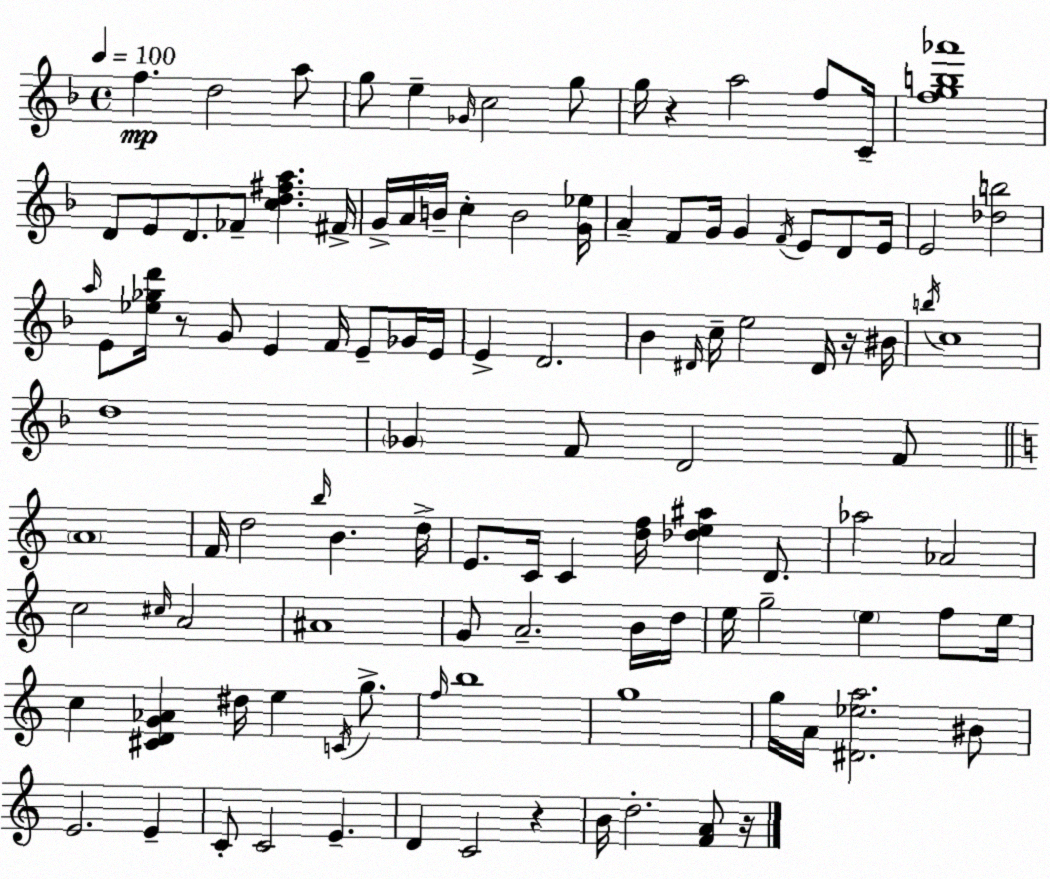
X:1
T:
M:C
L:1/8
Q:1/4=100
K:F
!mp!f3 d4 a | g !tenuto!e2 {_G/2} c4 =g | g/2 z2 a4 f !tenuto!C/2 | [fg=b_a']8 |
D E D3/2 !tenuto!_F [cd^fa]3 !accent!^F/2 | !accent!G/2 A/2 !tenuto!=B/2 .c2 =B4 [G_e]/2 | !tenuto!A2 F G/2 G2 {/F/2} E D E/2 | E4 [_d=b]4 |
{a/2} E [_e_gd']/2 z =G =E2 F/2 !tenuto!=E _G/2 =E/2 | !accent!E2 D6 | B2 {^D/2} !tenuto!c/2 e4 ^D/2 z/2 ^B/2 | {/=b/2} c8 |
d8 | _G2 F D4 F ||
K:Am
A8 | F/2 d4 {b/2} B3 !accent!d/2 | E3/2 C/2 C2 [df]/2 [_de^a]2 =D3/2 | _a4 _A4 |
c4 {^c/2} A4 | ^A8 | G !tenuto!A6 B/2 d/2 | e/2 !tenuto!g4 e2 f e/2 |
c2 [^CDG_A]2 ^d/2 e2 {/=C/2} !accent!g3/2 | {f/2} b8 | g8 | g/2 A/2 [^D_ea]6 ^B |
E6 !tenuto!E2 | .C C4 !tenuto!E3 | D2 C4 z2 | B/2 .d6 [FA] z/2 |]